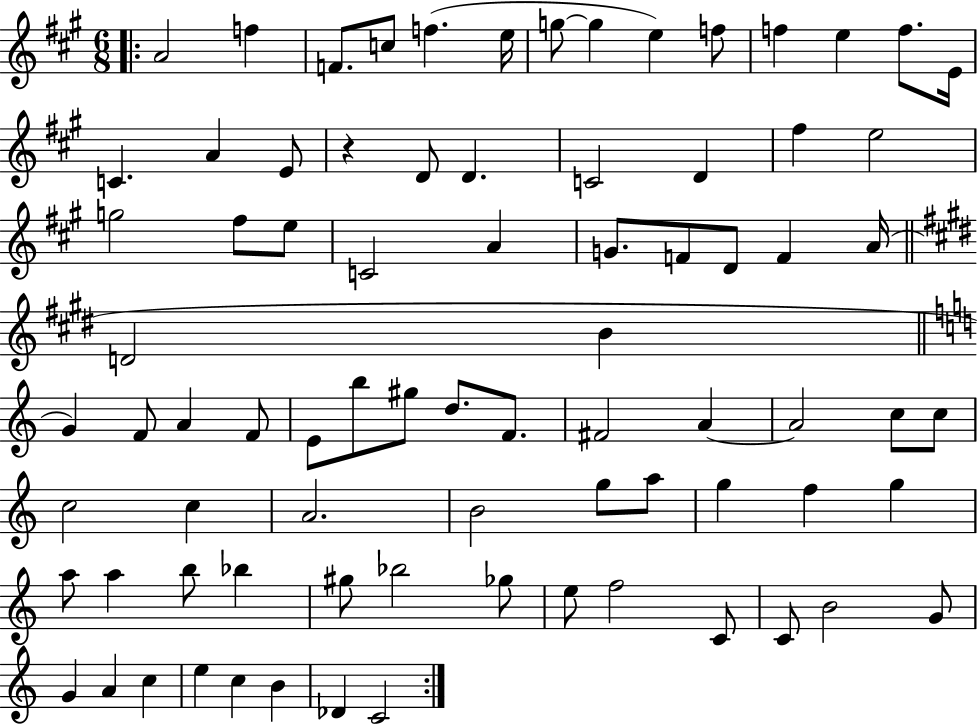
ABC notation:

X:1
T:
M:6/8
L:1/8
K:A
|: A4 =f2 | =F3/2 =c (=f3 e/2 | =g- =g2 e2) =f | =f2 e2 =f3/2 E/2 |
=C3 A2 E | z2 D D3 | =C4 D2 | f2 e4 |
=g4 f e | =C4 A2 | =G3/2 =F D =F2 (A/2 ||
K:E
=D4 B2 ||
K:Am
G2) F A2 F | E b ^g d3/2 F3/2 | ^F4 A2- | A4 c c |
c4 c2 | A6 | B4 g a | g2 f2 g2 |
a a2 b _b2 | ^g _b4 _g | e f4 C | C B4 G |
G2 A2 c2 | e2 c2 B2 | _D2 C4 :|